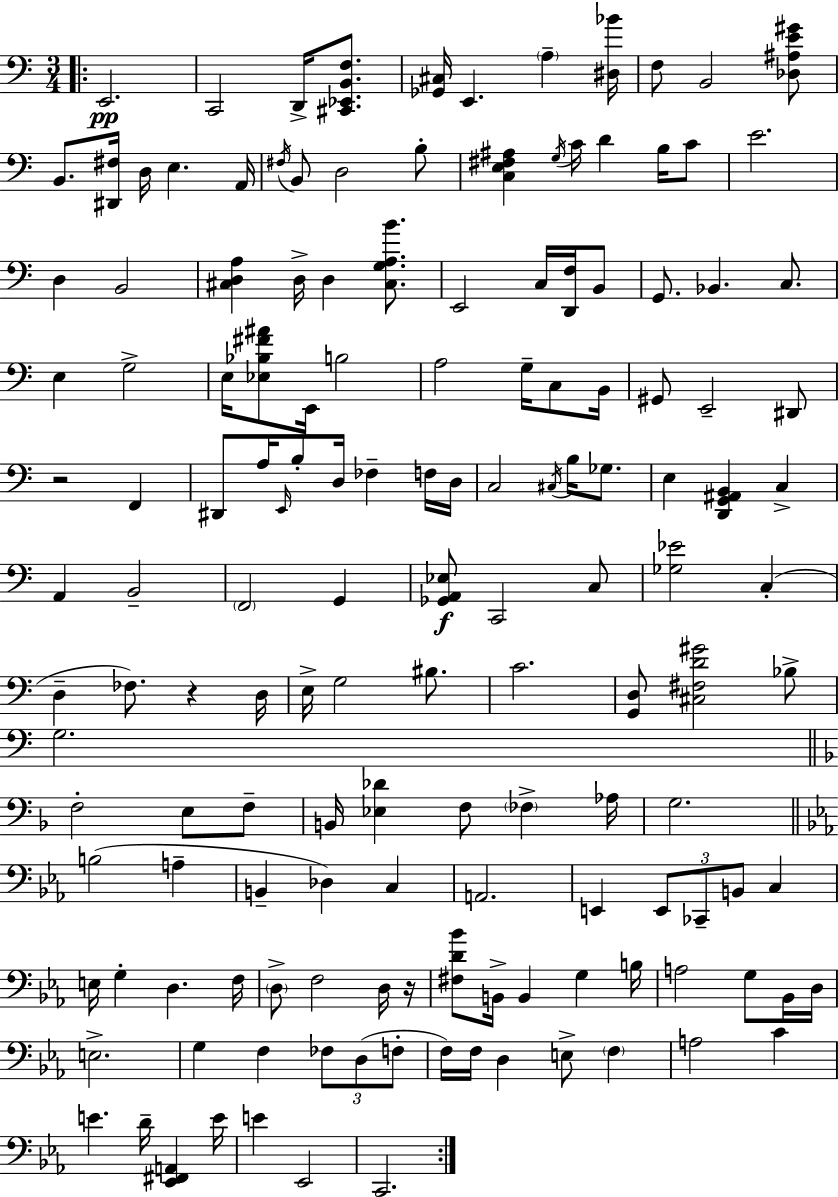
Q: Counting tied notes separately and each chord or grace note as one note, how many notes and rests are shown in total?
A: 148